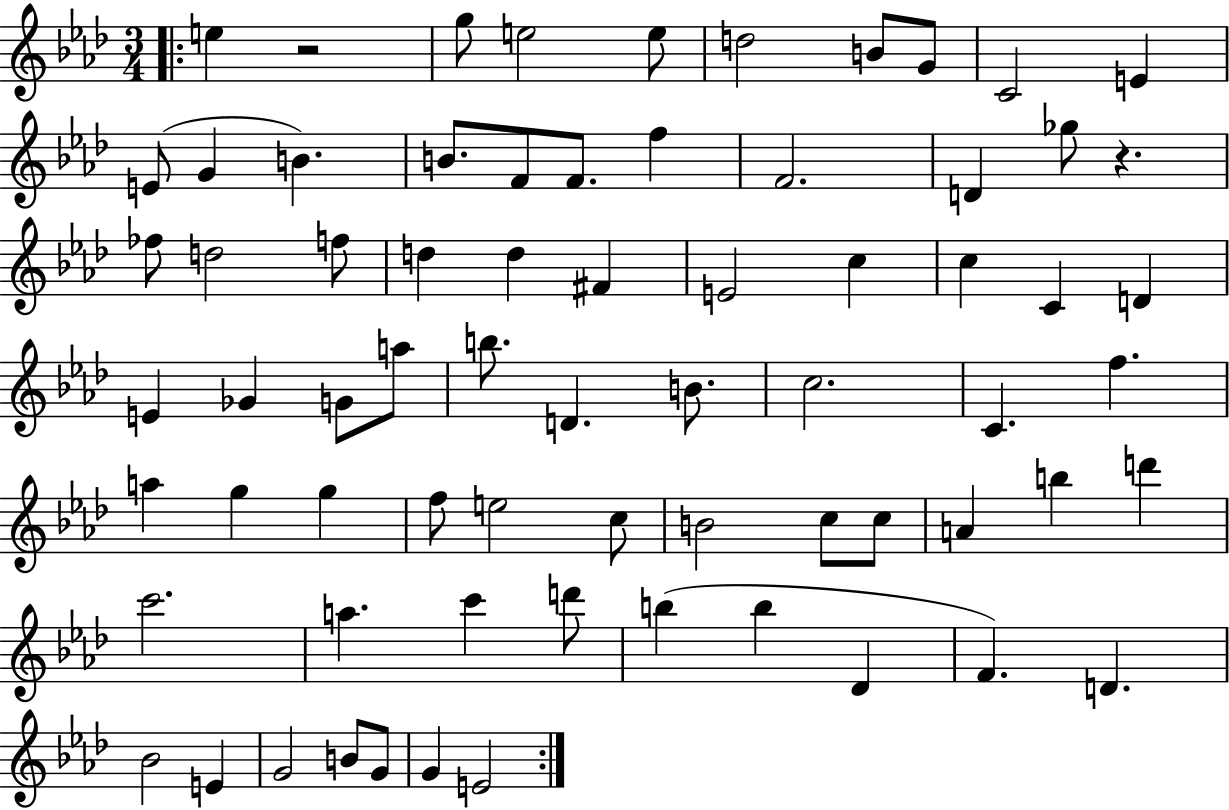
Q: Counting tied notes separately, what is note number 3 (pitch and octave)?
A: E5